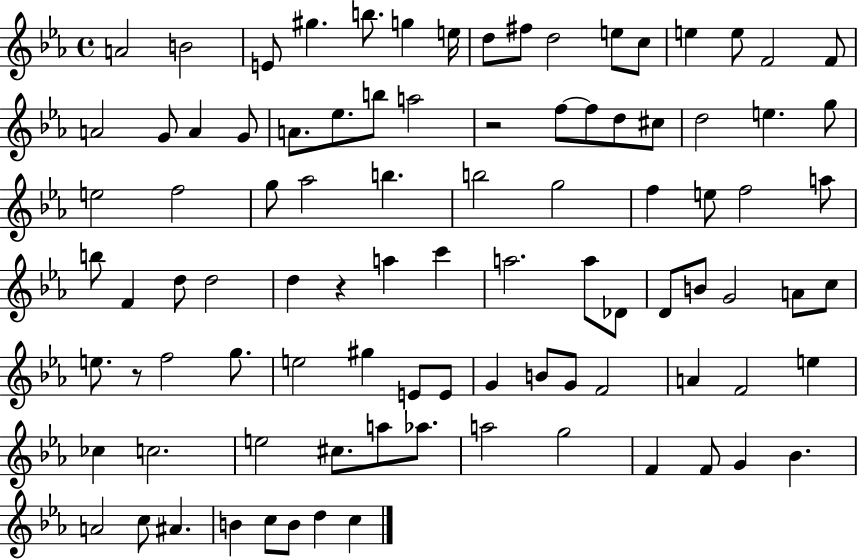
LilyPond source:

{
  \clef treble
  \time 4/4
  \defaultTimeSignature
  \key ees \major
  a'2 b'2 | e'8 gis''4. b''8. g''4 e''16 | d''8 fis''8 d''2 e''8 c''8 | e''4 e''8 f'2 f'8 | \break a'2 g'8 a'4 g'8 | a'8. ees''8. b''8 a''2 | r2 f''8~ f''8 d''8 cis''8 | d''2 e''4. g''8 | \break e''2 f''2 | g''8 aes''2 b''4. | b''2 g''2 | f''4 e''8 f''2 a''8 | \break b''8 f'4 d''8 d''2 | d''4 r4 a''4 c'''4 | a''2. a''8 des'8 | d'8 b'8 g'2 a'8 c''8 | \break e''8. r8 f''2 g''8. | e''2 gis''4 e'8 e'8 | g'4 b'8 g'8 f'2 | a'4 f'2 e''4 | \break ces''4 c''2. | e''2 cis''8. a''8 aes''8. | a''2 g''2 | f'4 f'8 g'4 bes'4. | \break a'2 c''8 ais'4. | b'4 c''8 b'8 d''4 c''4 | \bar "|."
}